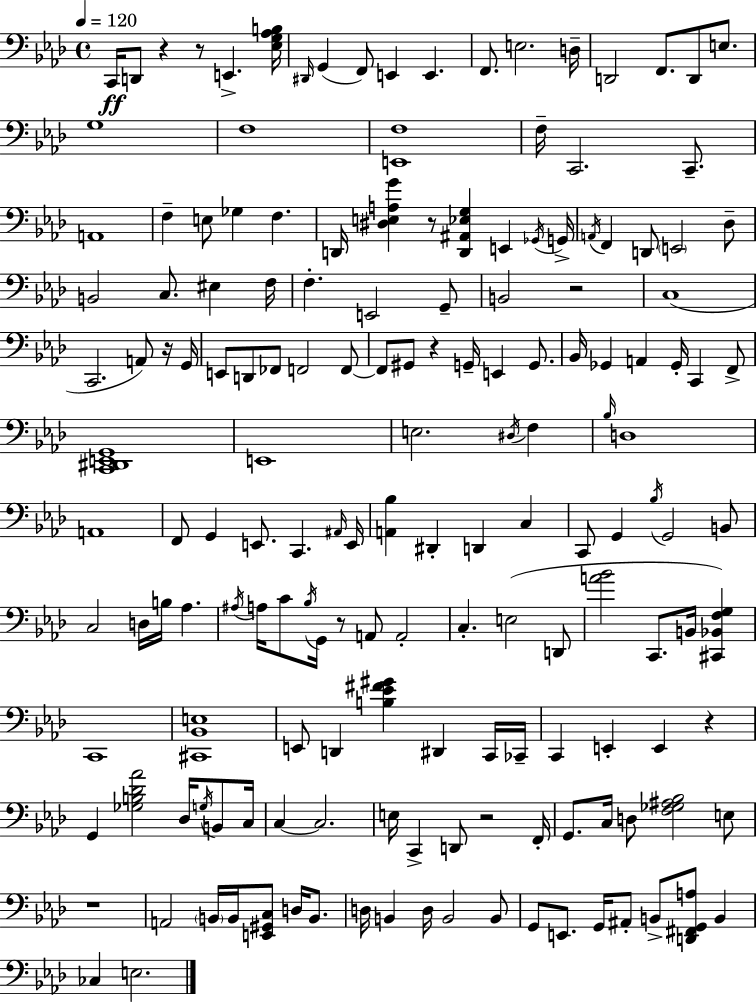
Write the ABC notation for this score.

X:1
T:
M:C
L:1/8
Q:1/4=120
K:Ab clef=bass
!ff!C,,/2 =D,, z2 z !accent!=E,,3 [_E,G,A,=B,]/2 | {^D,,/2} (G,,2 F,,) =E,,2 =E,,3 | F,,3/2 =E,6 !tenuto!=D,/2 | =D,,4 F,,3/2 =D,, =E,3/2 |
G,8 | F,8 | [=E,,F,]8 | !tenuto!F,/2 C,,6 !tenuto!C,,3/2 |
=A,,8 | !tenuto!F,2 =E, _G,2 F,3 | =D,,/2 [^D,=E,=A,G]2 z [=D,,^A,,_E,G,]2 =E,,2 {/_G,,/2} !accent!=G,,/2 | {/=A,,/2} F,,2 =D,, =E,,4 !tenuto!_D, |
=B,,4 C,3/2 ^E,2 F,/2 | .F,3 =E,,4 !tenuto!G,, | =B,,4 z4 | (C,8 |
C,,6 =A,,) z/2 G,,/2 | =E,, =D,, _F,, =F,,4 =F,,- | F,, ^G,, z2 !tenuto!=G,,/2 =E,,2 =G,,3/2 | B,,/2 _G,,2 =A,,2 ._G,,/2 C,,2 !accent!F,, |
[C,,^D,,=E,,G,,]8 | =E,,8 | =E,6 {/^D,/2} F,2 | {B,/2} =D,8 |
=A,,8 | F,, G,,2 =E,,3/2 C,,3 {^A,,/2} =E,,/2 | [=A,,B,]2 .^D,,2 =D,,2 C,2 | C,, G,,2 {/B,/2} G,,4 =B,, |
C,4 =D,/2 =B,/2 A,3 | {/^A,/2} =A,/2 C {/B,/2} G,,/2 z =A,, .=A,,4 | .C,3 (=E,4 =D,, | [=AB]4 C,,3/2 =B,,/2 [^C,,_B,,F,G,]2) |
C,,8 | [^C,,B,,=E,]8 | =E,, =D,,2 [=B,_E^F^G]2 ^D,,2 C,,/2 !tenuto!_C,,/2 | C,,2 .=E,,2 =E,,2 z2 |
G,,2 [_G,=B,DA]4 D,/2 {/=G,/2} =B,, C,/2 | C,2- C,6 | =E,/2 !accent!C,,2 =D,, z4 .F,,/2 | G,,3/2 C,/2 =D, [F,_G,^A,B,]4 =E, |
z8 | =A,,4 =B,,/2 =B,,/2 [=E,,^G,,C,] =D,/2 =B,,3/2 | =D,/2 =B,,2 =D,/2 =B,,4 =B,, | G,, =E,,3/2 G,,/2 .^A,, !accent!=B,, [=D,,^F,,G,,=A,] =B,,2 |
_C,2 =E,6 |]